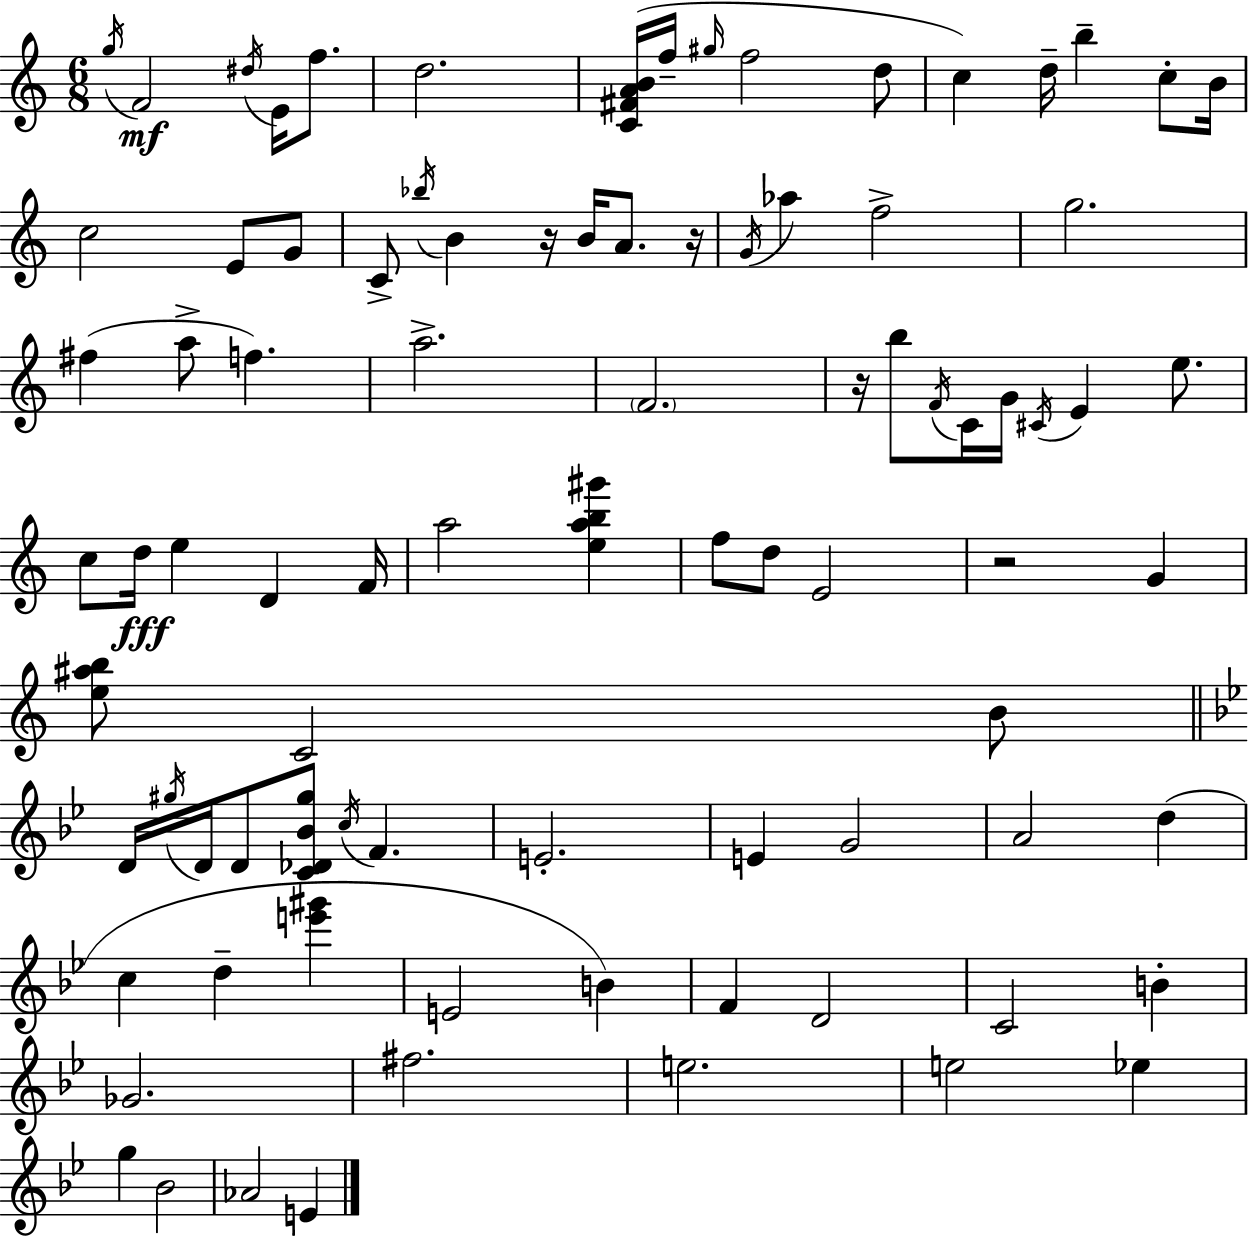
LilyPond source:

{
  \clef treble
  \numericTimeSignature
  \time 6/8
  \key a \minor
  \acciaccatura { g''16 }\mf f'2 \acciaccatura { dis''16 } e'16 f''8. | d''2. | <c' fis' a' b'>16( f''16-- \grace { gis''16 } f''2 d''8 | c''4) d''16-- b''4-- c''8-. b'16 | \break c''2 e'8 g'8 | c'8-> \acciaccatura { bes''16 } b'4 r16 b'16 a'8. r16 | \acciaccatura { g'16 } aes''4 f''2-> | g''2. | \break fis''4( a''8-> f''4.) | a''2.-> | \parenthesize f'2. | r16 b''8 \acciaccatura { f'16 } c'16 g'16 \acciaccatura { cis'16 } e'4 e''8. | \break c''8 d''16\fff e''4 d'4 f'16 | a''2 <e'' a'' b'' gis'''>4 | f''8 d''8 e'2 | r2 g'4 | \break <e'' ais'' b''>8 c'2 b'8 | \bar "||" \break \key g \minor d'16 \acciaccatura { gis''16 } d'16 d'8 <c' des' bes' gis''>8 \acciaccatura { c''16 } f'4. | e'2.-. | e'4 g'2 | a'2 d''4( | \break c''4 d''4-- <e''' gis'''>4 | e'2 b'4) | f'4 d'2 | c'2 b'4-. | \break ges'2. | fis''2. | e''2. | e''2 ees''4 | \break g''4 bes'2 | aes'2 e'4 | \bar "|."
}